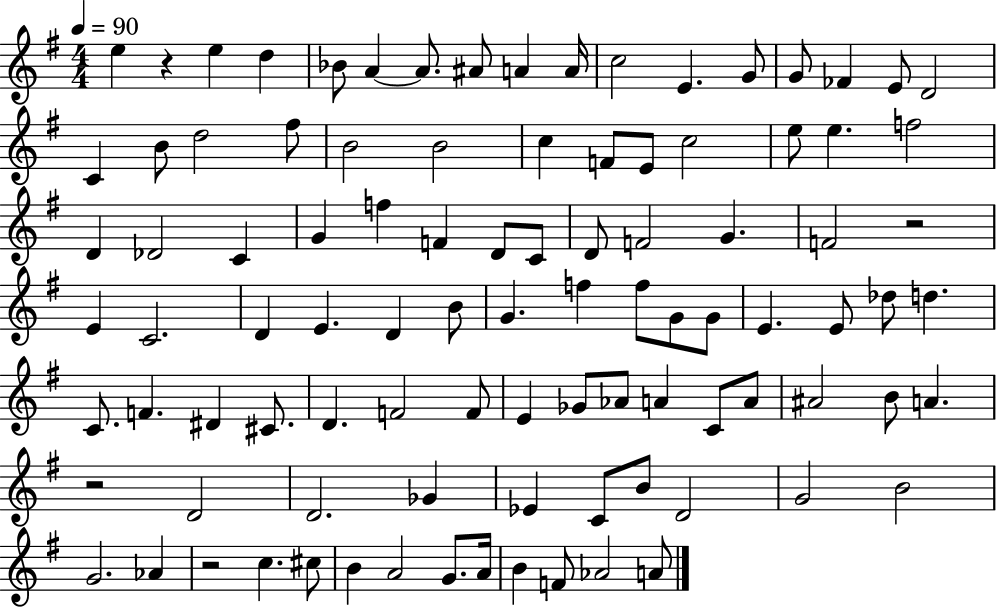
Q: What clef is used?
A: treble